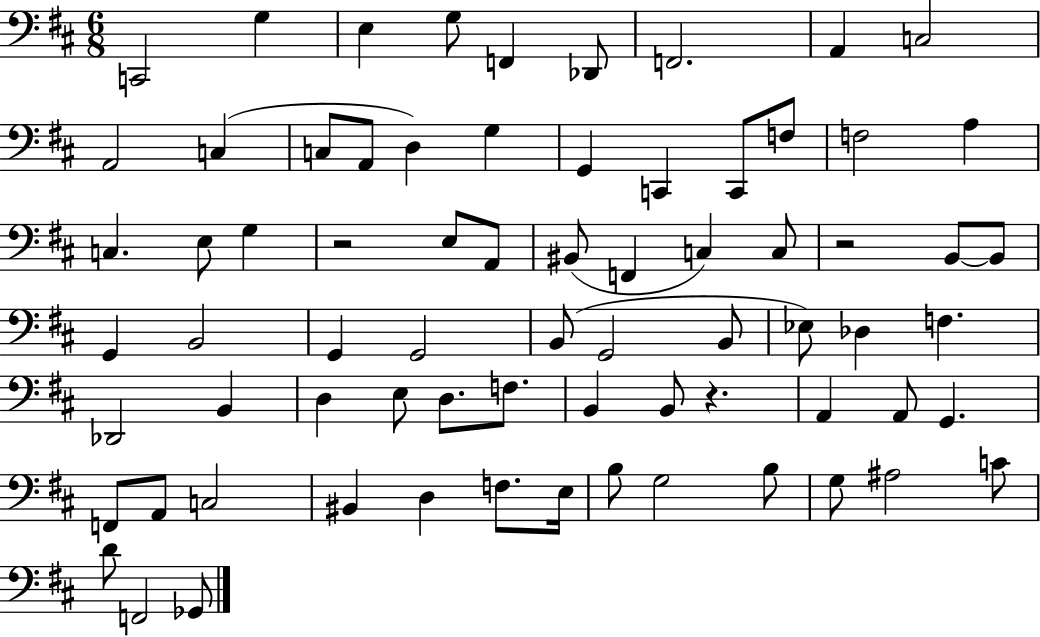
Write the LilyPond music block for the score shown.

{
  \clef bass
  \numericTimeSignature
  \time 6/8
  \key d \major
  c,2 g4 | e4 g8 f,4 des,8 | f,2. | a,4 c2 | \break a,2 c4( | c8 a,8 d4) g4 | g,4 c,4 c,8 f8 | f2 a4 | \break c4. e8 g4 | r2 e8 a,8 | bis,8( f,4 c4) c8 | r2 b,8~ b,8 | \break g,4 b,2 | g,4 g,2 | b,8( g,2 b,8 | ees8) des4 f4. | \break des,2 b,4 | d4 e8 d8. f8. | b,4 b,8 r4. | a,4 a,8 g,4. | \break f,8 a,8 c2 | bis,4 d4 f8. e16 | b8 g2 b8 | g8 ais2 c'8 | \break d'8 f,2 ges,8 | \bar "|."
}